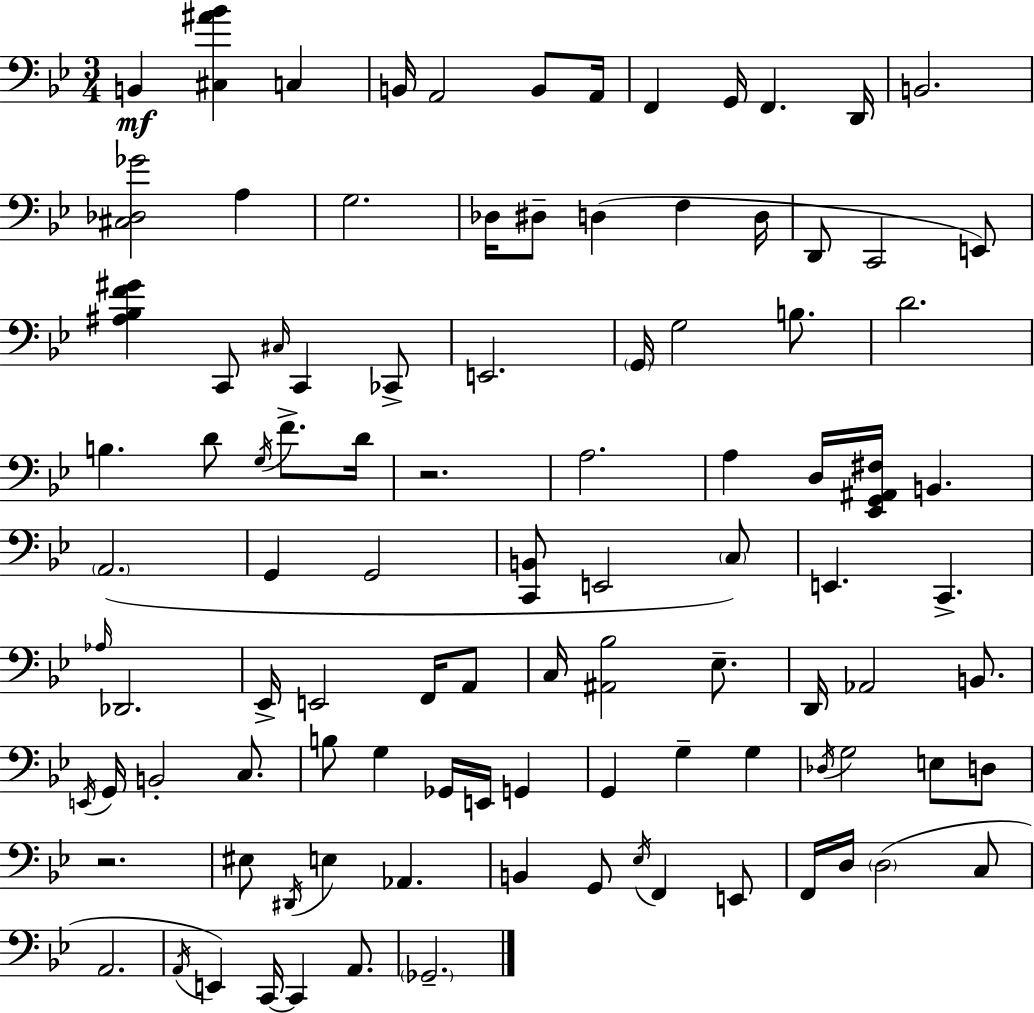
{
  \clef bass
  \numericTimeSignature
  \time 3/4
  \key bes \major
  b,4\mf <cis ais' bes'>4 c4 | b,16 a,2 b,8 a,16 | f,4 g,16 f,4. d,16 | b,2. | \break <cis des ges'>2 a4 | g2. | des16 dis8-- d4( f4 d16 | d,8 c,2 e,8) | \break <ais bes f' gis'>4 c,8 \grace { cis16 } c,4 ces,8-> | e,2. | \parenthesize g,16 g2 b8. | d'2. | \break b4. d'8 \acciaccatura { g16 } f'8.-> d'16 | r2. | a2. | a4 d16 <ees, g, ais, fis>16 b,4. | \break \parenthesize a,2.( | g,4 g,2 | <c, b,>8 e,2 \parenthesize c8) | e,4. c,4.-> | \break \grace { aes16 } des,2. | ees,16-> e,2 f,16 a,8 | c16 <ais, bes>2 ees8.-- | d,16 aes,2 b,8. | \break \acciaccatura { e,16 } g,16 b,2-. c8. | b8 g4 ges,16 e,16 g,4 | g,4 g4-- g4 | \acciaccatura { des16 } g2 e8 d8 | \break r2. | eis8 \acciaccatura { dis,16 } e4 aes,4. | b,4 g,8 \acciaccatura { ees16 } f,4 e,8 | f,16 d16 \parenthesize d2( c8 | \break a,2. | \acciaccatura { a,16 }) e,4 c,16~ c,4 a,8. | \parenthesize ges,2.-- | \bar "|."
}